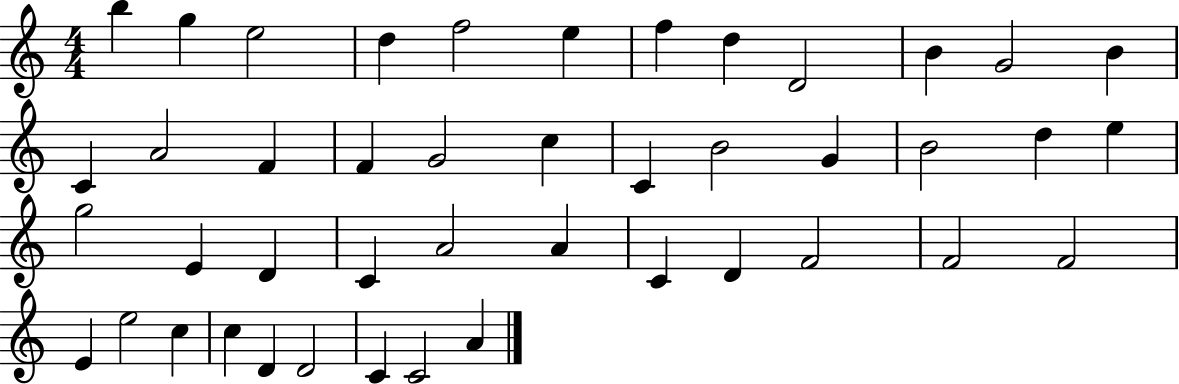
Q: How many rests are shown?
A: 0